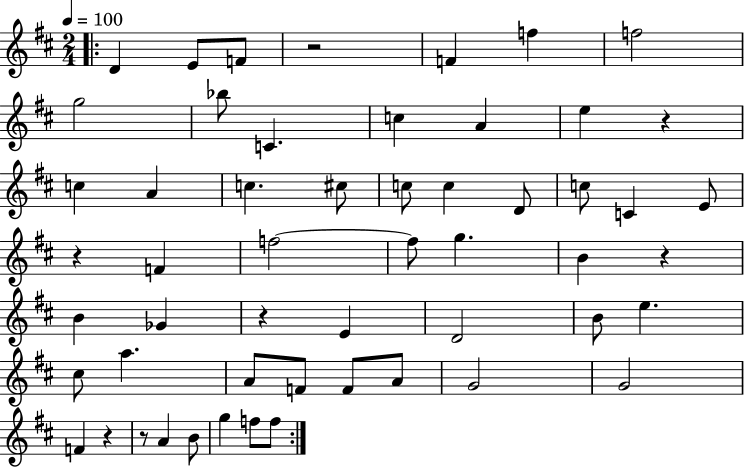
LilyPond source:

{
  \clef treble
  \numericTimeSignature
  \time 2/4
  \key d \major
  \tempo 4 = 100
  \repeat volta 2 { \bar ".|:" d'4 e'8 f'8 | r2 | f'4 f''4 | f''2 | \break g''2 | bes''8 c'4. | c''4 a'4 | e''4 r4 | \break c''4 a'4 | c''4. cis''8 | c''8 c''4 d'8 | c''8 c'4 e'8 | \break r4 f'4 | f''2~ | f''8 g''4. | b'4 r4 | \break b'4 ges'4 | r4 e'4 | d'2 | b'8 e''4. | \break cis''8 a''4. | a'8 f'8 f'8 a'8 | g'2 | g'2 | \break f'4 r4 | r8 a'4 b'8 | g''4 f''8 f''8 | }
}